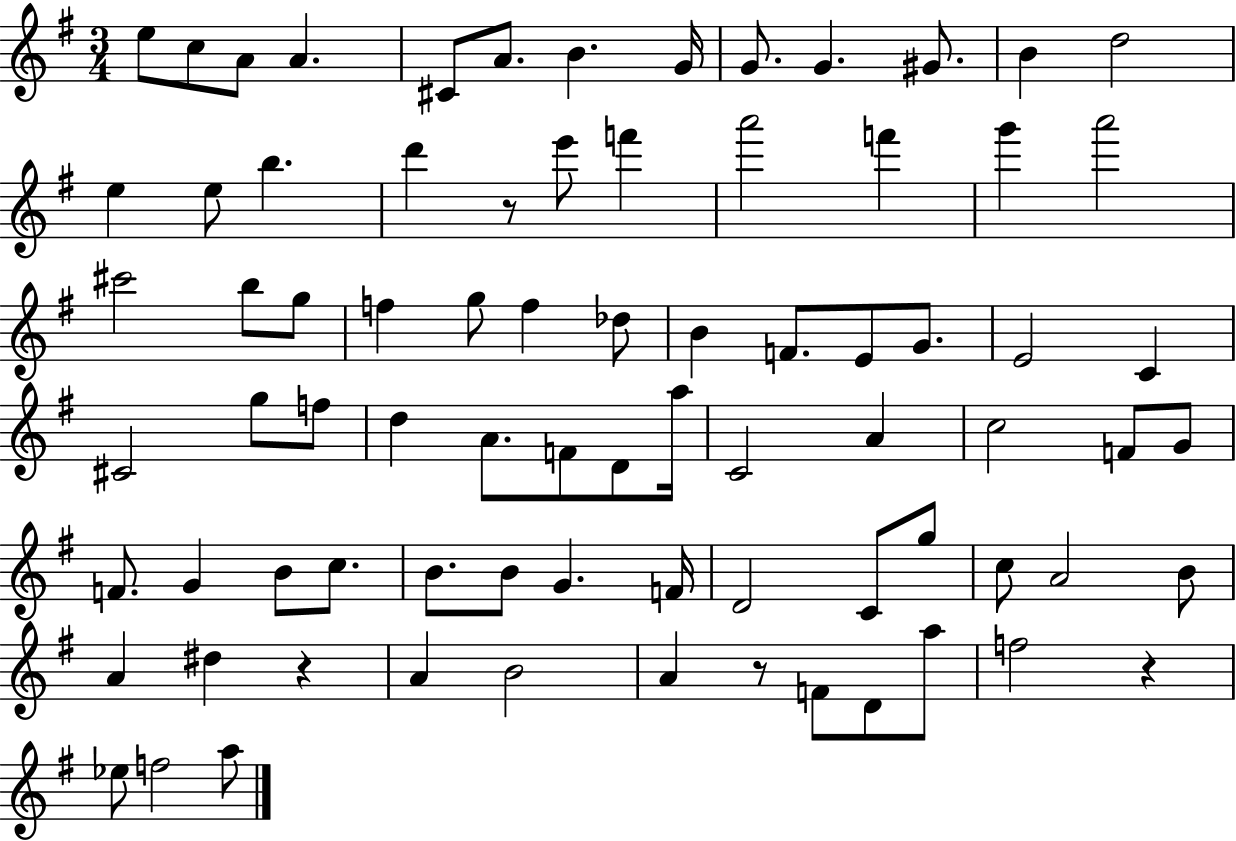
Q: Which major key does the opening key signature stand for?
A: G major